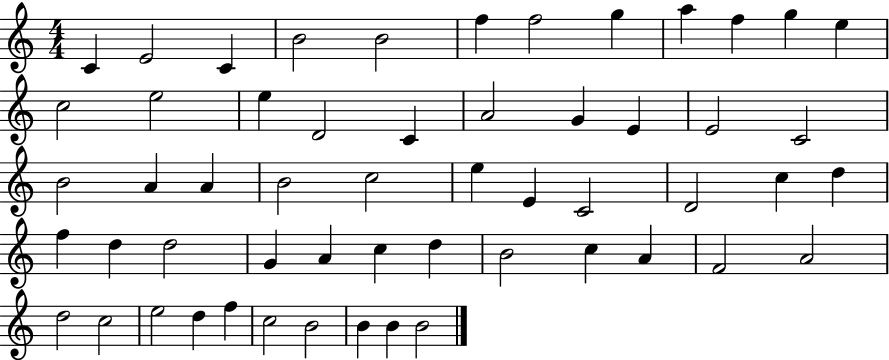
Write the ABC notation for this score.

X:1
T:
M:4/4
L:1/8
K:C
C2 E4 C2 | B4 B4 | f2 f4 g2 | a2 f2 g2 e2 |
c4 e4 | e2 D4 C2 | A4 G2 E2 | E4 C4 |
B4 A2 A2 | B4 c4 | e2 E2 C4 | D4 c2 d2 |
f2 d2 d4 | G2 A2 c2 d2 | B4 c2 A2 | F4 A4 |
d4 c4 | e4 d2 f2 | c4 B4 | B2 B2 B4 |]